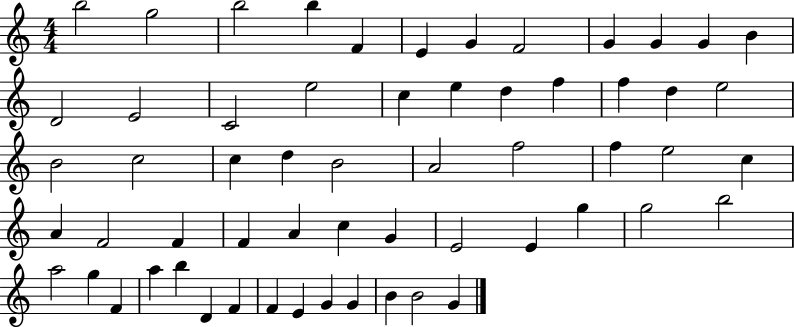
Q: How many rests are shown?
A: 0